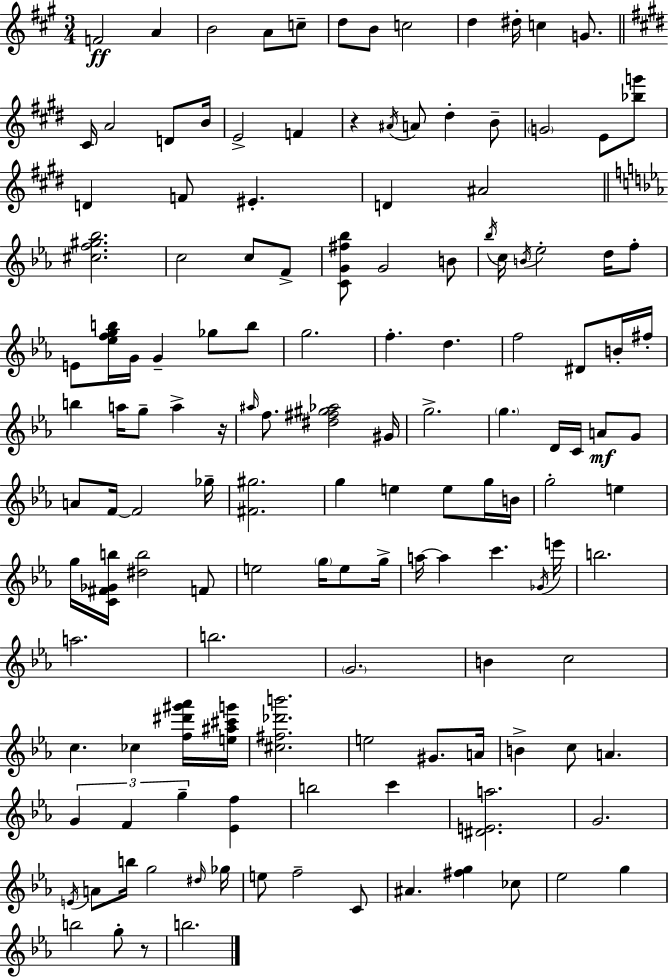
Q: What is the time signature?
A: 3/4